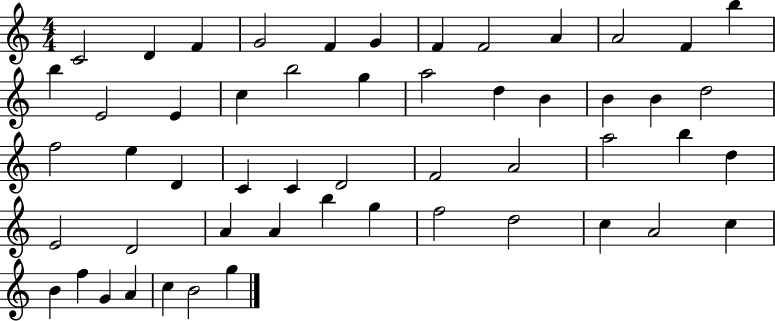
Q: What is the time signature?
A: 4/4